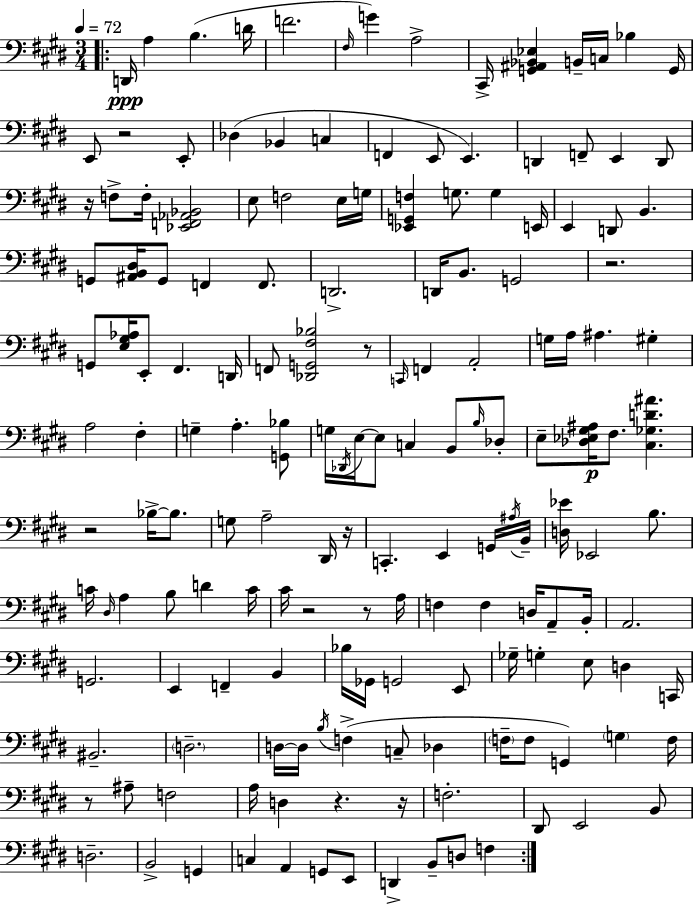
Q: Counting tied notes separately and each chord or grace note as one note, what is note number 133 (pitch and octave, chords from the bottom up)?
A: F3